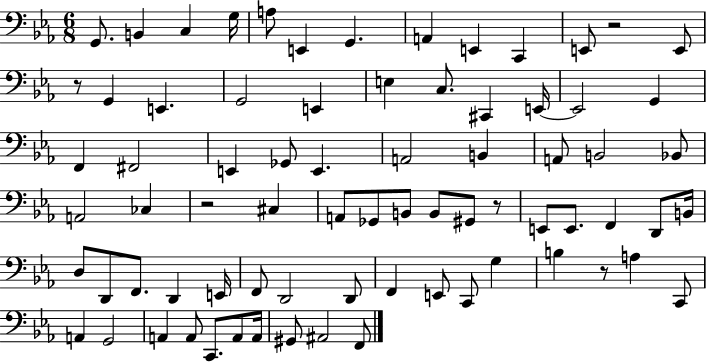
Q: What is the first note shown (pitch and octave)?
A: G2